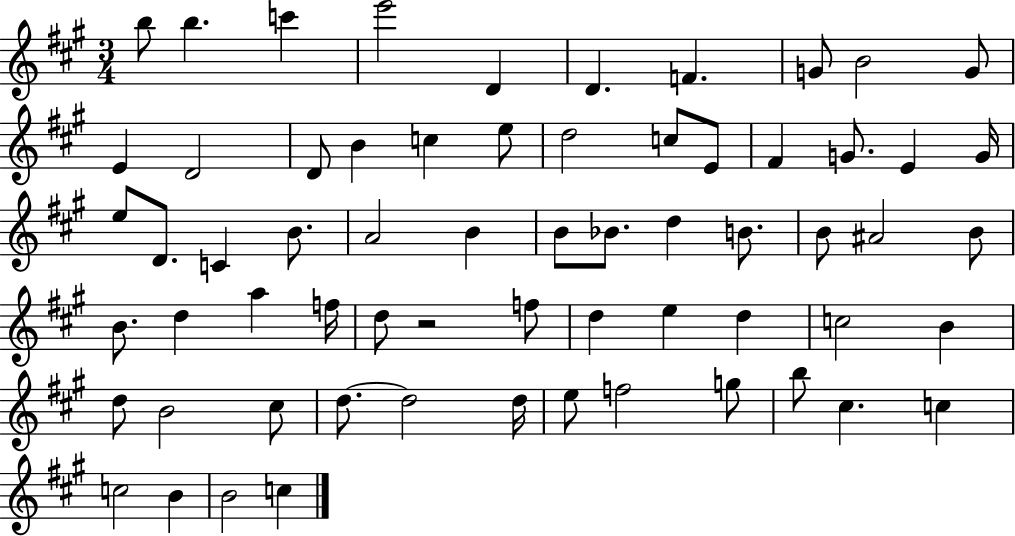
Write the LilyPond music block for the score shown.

{
  \clef treble
  \numericTimeSignature
  \time 3/4
  \key a \major
  b''8 b''4. c'''4 | e'''2 d'4 | d'4. f'4. | g'8 b'2 g'8 | \break e'4 d'2 | d'8 b'4 c''4 e''8 | d''2 c''8 e'8 | fis'4 g'8. e'4 g'16 | \break e''8 d'8. c'4 b'8. | a'2 b'4 | b'8 bes'8. d''4 b'8. | b'8 ais'2 b'8 | \break b'8. d''4 a''4 f''16 | d''8 r2 f''8 | d''4 e''4 d''4 | c''2 b'4 | \break d''8 b'2 cis''8 | d''8.~ d''2 d''16 | e''8 f''2 g''8 | b''8 cis''4. c''4 | \break c''2 b'4 | b'2 c''4 | \bar "|."
}